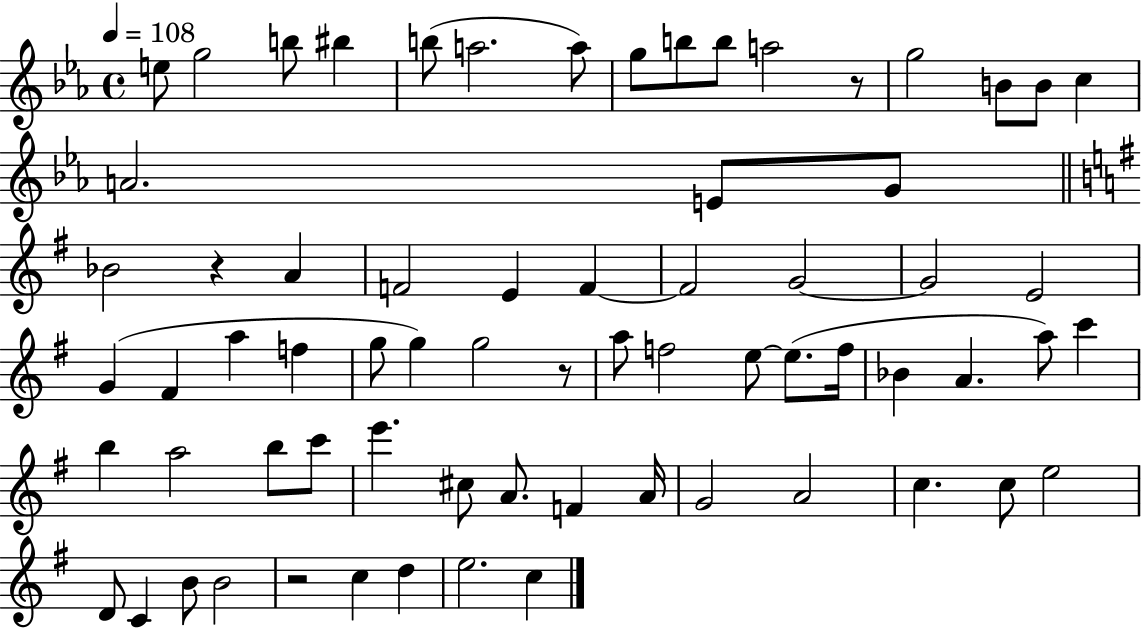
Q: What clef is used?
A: treble